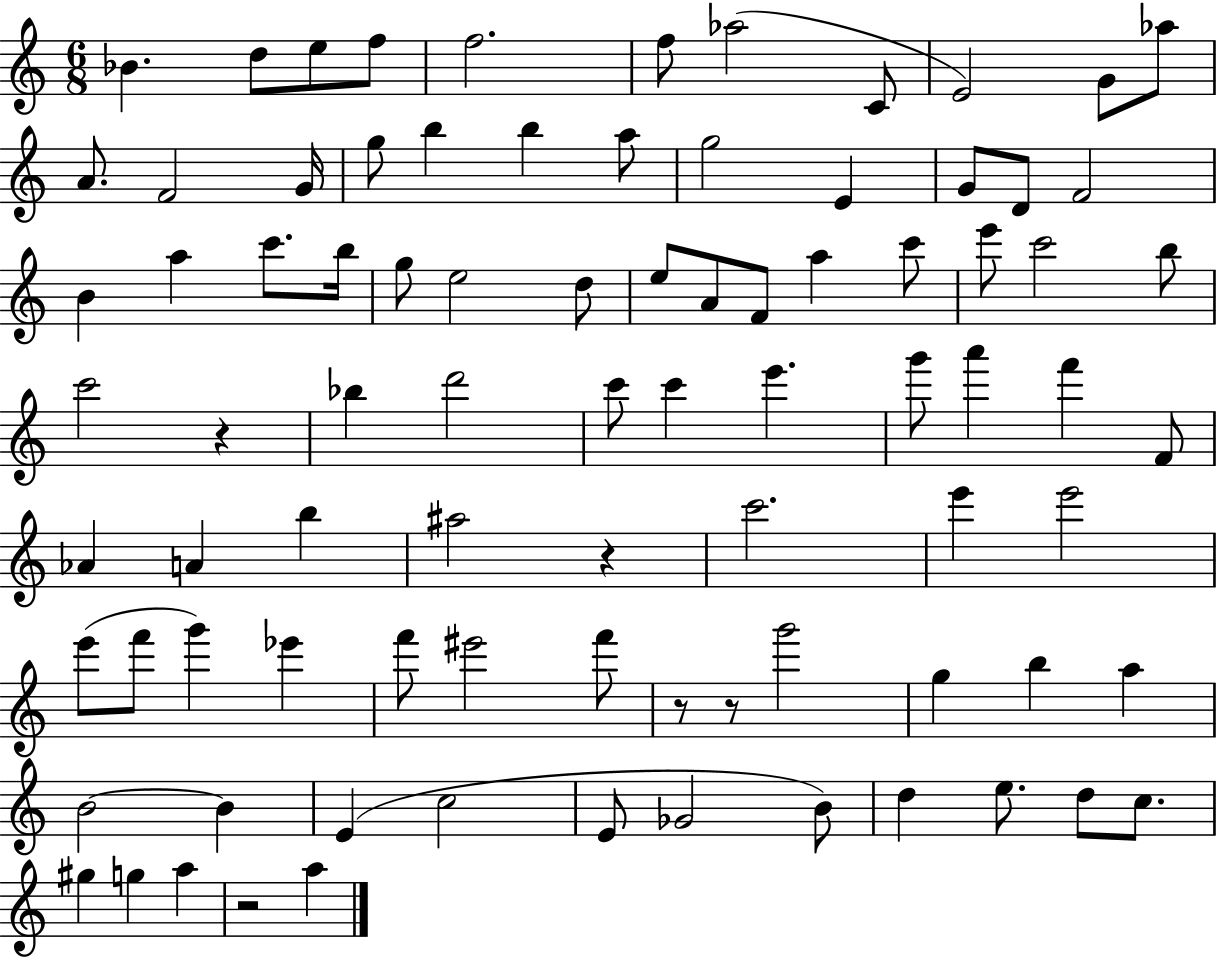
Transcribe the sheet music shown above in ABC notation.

X:1
T:
M:6/8
L:1/8
K:C
_B3 d e f | f6 | f (_a4 C | E4) G _a |
A3/2 F4 G/2 | g b2 b2 a | g4 E2 | G D F4 |
B2 a2 c'3/2 b/2 | g e4 d | e A F a2 c' | e' c'4 b |
c'4 z2 | _b2 d'4 | c' c'2 e'3 | g' a'2 f'2 F |
_A2 =A2 b2 | ^a4 z2 | c'6 | e'2 e'4 |
(e' f' g'2) _e'2 | f' ^e'4 f' | z z g'4 | g2 b2 a2 |
B4- B2 | (E2 c4 | E _G4 B) | d2 e3/2 d c3/2 |
^g2 =g2 a2 | z4 a2 |]